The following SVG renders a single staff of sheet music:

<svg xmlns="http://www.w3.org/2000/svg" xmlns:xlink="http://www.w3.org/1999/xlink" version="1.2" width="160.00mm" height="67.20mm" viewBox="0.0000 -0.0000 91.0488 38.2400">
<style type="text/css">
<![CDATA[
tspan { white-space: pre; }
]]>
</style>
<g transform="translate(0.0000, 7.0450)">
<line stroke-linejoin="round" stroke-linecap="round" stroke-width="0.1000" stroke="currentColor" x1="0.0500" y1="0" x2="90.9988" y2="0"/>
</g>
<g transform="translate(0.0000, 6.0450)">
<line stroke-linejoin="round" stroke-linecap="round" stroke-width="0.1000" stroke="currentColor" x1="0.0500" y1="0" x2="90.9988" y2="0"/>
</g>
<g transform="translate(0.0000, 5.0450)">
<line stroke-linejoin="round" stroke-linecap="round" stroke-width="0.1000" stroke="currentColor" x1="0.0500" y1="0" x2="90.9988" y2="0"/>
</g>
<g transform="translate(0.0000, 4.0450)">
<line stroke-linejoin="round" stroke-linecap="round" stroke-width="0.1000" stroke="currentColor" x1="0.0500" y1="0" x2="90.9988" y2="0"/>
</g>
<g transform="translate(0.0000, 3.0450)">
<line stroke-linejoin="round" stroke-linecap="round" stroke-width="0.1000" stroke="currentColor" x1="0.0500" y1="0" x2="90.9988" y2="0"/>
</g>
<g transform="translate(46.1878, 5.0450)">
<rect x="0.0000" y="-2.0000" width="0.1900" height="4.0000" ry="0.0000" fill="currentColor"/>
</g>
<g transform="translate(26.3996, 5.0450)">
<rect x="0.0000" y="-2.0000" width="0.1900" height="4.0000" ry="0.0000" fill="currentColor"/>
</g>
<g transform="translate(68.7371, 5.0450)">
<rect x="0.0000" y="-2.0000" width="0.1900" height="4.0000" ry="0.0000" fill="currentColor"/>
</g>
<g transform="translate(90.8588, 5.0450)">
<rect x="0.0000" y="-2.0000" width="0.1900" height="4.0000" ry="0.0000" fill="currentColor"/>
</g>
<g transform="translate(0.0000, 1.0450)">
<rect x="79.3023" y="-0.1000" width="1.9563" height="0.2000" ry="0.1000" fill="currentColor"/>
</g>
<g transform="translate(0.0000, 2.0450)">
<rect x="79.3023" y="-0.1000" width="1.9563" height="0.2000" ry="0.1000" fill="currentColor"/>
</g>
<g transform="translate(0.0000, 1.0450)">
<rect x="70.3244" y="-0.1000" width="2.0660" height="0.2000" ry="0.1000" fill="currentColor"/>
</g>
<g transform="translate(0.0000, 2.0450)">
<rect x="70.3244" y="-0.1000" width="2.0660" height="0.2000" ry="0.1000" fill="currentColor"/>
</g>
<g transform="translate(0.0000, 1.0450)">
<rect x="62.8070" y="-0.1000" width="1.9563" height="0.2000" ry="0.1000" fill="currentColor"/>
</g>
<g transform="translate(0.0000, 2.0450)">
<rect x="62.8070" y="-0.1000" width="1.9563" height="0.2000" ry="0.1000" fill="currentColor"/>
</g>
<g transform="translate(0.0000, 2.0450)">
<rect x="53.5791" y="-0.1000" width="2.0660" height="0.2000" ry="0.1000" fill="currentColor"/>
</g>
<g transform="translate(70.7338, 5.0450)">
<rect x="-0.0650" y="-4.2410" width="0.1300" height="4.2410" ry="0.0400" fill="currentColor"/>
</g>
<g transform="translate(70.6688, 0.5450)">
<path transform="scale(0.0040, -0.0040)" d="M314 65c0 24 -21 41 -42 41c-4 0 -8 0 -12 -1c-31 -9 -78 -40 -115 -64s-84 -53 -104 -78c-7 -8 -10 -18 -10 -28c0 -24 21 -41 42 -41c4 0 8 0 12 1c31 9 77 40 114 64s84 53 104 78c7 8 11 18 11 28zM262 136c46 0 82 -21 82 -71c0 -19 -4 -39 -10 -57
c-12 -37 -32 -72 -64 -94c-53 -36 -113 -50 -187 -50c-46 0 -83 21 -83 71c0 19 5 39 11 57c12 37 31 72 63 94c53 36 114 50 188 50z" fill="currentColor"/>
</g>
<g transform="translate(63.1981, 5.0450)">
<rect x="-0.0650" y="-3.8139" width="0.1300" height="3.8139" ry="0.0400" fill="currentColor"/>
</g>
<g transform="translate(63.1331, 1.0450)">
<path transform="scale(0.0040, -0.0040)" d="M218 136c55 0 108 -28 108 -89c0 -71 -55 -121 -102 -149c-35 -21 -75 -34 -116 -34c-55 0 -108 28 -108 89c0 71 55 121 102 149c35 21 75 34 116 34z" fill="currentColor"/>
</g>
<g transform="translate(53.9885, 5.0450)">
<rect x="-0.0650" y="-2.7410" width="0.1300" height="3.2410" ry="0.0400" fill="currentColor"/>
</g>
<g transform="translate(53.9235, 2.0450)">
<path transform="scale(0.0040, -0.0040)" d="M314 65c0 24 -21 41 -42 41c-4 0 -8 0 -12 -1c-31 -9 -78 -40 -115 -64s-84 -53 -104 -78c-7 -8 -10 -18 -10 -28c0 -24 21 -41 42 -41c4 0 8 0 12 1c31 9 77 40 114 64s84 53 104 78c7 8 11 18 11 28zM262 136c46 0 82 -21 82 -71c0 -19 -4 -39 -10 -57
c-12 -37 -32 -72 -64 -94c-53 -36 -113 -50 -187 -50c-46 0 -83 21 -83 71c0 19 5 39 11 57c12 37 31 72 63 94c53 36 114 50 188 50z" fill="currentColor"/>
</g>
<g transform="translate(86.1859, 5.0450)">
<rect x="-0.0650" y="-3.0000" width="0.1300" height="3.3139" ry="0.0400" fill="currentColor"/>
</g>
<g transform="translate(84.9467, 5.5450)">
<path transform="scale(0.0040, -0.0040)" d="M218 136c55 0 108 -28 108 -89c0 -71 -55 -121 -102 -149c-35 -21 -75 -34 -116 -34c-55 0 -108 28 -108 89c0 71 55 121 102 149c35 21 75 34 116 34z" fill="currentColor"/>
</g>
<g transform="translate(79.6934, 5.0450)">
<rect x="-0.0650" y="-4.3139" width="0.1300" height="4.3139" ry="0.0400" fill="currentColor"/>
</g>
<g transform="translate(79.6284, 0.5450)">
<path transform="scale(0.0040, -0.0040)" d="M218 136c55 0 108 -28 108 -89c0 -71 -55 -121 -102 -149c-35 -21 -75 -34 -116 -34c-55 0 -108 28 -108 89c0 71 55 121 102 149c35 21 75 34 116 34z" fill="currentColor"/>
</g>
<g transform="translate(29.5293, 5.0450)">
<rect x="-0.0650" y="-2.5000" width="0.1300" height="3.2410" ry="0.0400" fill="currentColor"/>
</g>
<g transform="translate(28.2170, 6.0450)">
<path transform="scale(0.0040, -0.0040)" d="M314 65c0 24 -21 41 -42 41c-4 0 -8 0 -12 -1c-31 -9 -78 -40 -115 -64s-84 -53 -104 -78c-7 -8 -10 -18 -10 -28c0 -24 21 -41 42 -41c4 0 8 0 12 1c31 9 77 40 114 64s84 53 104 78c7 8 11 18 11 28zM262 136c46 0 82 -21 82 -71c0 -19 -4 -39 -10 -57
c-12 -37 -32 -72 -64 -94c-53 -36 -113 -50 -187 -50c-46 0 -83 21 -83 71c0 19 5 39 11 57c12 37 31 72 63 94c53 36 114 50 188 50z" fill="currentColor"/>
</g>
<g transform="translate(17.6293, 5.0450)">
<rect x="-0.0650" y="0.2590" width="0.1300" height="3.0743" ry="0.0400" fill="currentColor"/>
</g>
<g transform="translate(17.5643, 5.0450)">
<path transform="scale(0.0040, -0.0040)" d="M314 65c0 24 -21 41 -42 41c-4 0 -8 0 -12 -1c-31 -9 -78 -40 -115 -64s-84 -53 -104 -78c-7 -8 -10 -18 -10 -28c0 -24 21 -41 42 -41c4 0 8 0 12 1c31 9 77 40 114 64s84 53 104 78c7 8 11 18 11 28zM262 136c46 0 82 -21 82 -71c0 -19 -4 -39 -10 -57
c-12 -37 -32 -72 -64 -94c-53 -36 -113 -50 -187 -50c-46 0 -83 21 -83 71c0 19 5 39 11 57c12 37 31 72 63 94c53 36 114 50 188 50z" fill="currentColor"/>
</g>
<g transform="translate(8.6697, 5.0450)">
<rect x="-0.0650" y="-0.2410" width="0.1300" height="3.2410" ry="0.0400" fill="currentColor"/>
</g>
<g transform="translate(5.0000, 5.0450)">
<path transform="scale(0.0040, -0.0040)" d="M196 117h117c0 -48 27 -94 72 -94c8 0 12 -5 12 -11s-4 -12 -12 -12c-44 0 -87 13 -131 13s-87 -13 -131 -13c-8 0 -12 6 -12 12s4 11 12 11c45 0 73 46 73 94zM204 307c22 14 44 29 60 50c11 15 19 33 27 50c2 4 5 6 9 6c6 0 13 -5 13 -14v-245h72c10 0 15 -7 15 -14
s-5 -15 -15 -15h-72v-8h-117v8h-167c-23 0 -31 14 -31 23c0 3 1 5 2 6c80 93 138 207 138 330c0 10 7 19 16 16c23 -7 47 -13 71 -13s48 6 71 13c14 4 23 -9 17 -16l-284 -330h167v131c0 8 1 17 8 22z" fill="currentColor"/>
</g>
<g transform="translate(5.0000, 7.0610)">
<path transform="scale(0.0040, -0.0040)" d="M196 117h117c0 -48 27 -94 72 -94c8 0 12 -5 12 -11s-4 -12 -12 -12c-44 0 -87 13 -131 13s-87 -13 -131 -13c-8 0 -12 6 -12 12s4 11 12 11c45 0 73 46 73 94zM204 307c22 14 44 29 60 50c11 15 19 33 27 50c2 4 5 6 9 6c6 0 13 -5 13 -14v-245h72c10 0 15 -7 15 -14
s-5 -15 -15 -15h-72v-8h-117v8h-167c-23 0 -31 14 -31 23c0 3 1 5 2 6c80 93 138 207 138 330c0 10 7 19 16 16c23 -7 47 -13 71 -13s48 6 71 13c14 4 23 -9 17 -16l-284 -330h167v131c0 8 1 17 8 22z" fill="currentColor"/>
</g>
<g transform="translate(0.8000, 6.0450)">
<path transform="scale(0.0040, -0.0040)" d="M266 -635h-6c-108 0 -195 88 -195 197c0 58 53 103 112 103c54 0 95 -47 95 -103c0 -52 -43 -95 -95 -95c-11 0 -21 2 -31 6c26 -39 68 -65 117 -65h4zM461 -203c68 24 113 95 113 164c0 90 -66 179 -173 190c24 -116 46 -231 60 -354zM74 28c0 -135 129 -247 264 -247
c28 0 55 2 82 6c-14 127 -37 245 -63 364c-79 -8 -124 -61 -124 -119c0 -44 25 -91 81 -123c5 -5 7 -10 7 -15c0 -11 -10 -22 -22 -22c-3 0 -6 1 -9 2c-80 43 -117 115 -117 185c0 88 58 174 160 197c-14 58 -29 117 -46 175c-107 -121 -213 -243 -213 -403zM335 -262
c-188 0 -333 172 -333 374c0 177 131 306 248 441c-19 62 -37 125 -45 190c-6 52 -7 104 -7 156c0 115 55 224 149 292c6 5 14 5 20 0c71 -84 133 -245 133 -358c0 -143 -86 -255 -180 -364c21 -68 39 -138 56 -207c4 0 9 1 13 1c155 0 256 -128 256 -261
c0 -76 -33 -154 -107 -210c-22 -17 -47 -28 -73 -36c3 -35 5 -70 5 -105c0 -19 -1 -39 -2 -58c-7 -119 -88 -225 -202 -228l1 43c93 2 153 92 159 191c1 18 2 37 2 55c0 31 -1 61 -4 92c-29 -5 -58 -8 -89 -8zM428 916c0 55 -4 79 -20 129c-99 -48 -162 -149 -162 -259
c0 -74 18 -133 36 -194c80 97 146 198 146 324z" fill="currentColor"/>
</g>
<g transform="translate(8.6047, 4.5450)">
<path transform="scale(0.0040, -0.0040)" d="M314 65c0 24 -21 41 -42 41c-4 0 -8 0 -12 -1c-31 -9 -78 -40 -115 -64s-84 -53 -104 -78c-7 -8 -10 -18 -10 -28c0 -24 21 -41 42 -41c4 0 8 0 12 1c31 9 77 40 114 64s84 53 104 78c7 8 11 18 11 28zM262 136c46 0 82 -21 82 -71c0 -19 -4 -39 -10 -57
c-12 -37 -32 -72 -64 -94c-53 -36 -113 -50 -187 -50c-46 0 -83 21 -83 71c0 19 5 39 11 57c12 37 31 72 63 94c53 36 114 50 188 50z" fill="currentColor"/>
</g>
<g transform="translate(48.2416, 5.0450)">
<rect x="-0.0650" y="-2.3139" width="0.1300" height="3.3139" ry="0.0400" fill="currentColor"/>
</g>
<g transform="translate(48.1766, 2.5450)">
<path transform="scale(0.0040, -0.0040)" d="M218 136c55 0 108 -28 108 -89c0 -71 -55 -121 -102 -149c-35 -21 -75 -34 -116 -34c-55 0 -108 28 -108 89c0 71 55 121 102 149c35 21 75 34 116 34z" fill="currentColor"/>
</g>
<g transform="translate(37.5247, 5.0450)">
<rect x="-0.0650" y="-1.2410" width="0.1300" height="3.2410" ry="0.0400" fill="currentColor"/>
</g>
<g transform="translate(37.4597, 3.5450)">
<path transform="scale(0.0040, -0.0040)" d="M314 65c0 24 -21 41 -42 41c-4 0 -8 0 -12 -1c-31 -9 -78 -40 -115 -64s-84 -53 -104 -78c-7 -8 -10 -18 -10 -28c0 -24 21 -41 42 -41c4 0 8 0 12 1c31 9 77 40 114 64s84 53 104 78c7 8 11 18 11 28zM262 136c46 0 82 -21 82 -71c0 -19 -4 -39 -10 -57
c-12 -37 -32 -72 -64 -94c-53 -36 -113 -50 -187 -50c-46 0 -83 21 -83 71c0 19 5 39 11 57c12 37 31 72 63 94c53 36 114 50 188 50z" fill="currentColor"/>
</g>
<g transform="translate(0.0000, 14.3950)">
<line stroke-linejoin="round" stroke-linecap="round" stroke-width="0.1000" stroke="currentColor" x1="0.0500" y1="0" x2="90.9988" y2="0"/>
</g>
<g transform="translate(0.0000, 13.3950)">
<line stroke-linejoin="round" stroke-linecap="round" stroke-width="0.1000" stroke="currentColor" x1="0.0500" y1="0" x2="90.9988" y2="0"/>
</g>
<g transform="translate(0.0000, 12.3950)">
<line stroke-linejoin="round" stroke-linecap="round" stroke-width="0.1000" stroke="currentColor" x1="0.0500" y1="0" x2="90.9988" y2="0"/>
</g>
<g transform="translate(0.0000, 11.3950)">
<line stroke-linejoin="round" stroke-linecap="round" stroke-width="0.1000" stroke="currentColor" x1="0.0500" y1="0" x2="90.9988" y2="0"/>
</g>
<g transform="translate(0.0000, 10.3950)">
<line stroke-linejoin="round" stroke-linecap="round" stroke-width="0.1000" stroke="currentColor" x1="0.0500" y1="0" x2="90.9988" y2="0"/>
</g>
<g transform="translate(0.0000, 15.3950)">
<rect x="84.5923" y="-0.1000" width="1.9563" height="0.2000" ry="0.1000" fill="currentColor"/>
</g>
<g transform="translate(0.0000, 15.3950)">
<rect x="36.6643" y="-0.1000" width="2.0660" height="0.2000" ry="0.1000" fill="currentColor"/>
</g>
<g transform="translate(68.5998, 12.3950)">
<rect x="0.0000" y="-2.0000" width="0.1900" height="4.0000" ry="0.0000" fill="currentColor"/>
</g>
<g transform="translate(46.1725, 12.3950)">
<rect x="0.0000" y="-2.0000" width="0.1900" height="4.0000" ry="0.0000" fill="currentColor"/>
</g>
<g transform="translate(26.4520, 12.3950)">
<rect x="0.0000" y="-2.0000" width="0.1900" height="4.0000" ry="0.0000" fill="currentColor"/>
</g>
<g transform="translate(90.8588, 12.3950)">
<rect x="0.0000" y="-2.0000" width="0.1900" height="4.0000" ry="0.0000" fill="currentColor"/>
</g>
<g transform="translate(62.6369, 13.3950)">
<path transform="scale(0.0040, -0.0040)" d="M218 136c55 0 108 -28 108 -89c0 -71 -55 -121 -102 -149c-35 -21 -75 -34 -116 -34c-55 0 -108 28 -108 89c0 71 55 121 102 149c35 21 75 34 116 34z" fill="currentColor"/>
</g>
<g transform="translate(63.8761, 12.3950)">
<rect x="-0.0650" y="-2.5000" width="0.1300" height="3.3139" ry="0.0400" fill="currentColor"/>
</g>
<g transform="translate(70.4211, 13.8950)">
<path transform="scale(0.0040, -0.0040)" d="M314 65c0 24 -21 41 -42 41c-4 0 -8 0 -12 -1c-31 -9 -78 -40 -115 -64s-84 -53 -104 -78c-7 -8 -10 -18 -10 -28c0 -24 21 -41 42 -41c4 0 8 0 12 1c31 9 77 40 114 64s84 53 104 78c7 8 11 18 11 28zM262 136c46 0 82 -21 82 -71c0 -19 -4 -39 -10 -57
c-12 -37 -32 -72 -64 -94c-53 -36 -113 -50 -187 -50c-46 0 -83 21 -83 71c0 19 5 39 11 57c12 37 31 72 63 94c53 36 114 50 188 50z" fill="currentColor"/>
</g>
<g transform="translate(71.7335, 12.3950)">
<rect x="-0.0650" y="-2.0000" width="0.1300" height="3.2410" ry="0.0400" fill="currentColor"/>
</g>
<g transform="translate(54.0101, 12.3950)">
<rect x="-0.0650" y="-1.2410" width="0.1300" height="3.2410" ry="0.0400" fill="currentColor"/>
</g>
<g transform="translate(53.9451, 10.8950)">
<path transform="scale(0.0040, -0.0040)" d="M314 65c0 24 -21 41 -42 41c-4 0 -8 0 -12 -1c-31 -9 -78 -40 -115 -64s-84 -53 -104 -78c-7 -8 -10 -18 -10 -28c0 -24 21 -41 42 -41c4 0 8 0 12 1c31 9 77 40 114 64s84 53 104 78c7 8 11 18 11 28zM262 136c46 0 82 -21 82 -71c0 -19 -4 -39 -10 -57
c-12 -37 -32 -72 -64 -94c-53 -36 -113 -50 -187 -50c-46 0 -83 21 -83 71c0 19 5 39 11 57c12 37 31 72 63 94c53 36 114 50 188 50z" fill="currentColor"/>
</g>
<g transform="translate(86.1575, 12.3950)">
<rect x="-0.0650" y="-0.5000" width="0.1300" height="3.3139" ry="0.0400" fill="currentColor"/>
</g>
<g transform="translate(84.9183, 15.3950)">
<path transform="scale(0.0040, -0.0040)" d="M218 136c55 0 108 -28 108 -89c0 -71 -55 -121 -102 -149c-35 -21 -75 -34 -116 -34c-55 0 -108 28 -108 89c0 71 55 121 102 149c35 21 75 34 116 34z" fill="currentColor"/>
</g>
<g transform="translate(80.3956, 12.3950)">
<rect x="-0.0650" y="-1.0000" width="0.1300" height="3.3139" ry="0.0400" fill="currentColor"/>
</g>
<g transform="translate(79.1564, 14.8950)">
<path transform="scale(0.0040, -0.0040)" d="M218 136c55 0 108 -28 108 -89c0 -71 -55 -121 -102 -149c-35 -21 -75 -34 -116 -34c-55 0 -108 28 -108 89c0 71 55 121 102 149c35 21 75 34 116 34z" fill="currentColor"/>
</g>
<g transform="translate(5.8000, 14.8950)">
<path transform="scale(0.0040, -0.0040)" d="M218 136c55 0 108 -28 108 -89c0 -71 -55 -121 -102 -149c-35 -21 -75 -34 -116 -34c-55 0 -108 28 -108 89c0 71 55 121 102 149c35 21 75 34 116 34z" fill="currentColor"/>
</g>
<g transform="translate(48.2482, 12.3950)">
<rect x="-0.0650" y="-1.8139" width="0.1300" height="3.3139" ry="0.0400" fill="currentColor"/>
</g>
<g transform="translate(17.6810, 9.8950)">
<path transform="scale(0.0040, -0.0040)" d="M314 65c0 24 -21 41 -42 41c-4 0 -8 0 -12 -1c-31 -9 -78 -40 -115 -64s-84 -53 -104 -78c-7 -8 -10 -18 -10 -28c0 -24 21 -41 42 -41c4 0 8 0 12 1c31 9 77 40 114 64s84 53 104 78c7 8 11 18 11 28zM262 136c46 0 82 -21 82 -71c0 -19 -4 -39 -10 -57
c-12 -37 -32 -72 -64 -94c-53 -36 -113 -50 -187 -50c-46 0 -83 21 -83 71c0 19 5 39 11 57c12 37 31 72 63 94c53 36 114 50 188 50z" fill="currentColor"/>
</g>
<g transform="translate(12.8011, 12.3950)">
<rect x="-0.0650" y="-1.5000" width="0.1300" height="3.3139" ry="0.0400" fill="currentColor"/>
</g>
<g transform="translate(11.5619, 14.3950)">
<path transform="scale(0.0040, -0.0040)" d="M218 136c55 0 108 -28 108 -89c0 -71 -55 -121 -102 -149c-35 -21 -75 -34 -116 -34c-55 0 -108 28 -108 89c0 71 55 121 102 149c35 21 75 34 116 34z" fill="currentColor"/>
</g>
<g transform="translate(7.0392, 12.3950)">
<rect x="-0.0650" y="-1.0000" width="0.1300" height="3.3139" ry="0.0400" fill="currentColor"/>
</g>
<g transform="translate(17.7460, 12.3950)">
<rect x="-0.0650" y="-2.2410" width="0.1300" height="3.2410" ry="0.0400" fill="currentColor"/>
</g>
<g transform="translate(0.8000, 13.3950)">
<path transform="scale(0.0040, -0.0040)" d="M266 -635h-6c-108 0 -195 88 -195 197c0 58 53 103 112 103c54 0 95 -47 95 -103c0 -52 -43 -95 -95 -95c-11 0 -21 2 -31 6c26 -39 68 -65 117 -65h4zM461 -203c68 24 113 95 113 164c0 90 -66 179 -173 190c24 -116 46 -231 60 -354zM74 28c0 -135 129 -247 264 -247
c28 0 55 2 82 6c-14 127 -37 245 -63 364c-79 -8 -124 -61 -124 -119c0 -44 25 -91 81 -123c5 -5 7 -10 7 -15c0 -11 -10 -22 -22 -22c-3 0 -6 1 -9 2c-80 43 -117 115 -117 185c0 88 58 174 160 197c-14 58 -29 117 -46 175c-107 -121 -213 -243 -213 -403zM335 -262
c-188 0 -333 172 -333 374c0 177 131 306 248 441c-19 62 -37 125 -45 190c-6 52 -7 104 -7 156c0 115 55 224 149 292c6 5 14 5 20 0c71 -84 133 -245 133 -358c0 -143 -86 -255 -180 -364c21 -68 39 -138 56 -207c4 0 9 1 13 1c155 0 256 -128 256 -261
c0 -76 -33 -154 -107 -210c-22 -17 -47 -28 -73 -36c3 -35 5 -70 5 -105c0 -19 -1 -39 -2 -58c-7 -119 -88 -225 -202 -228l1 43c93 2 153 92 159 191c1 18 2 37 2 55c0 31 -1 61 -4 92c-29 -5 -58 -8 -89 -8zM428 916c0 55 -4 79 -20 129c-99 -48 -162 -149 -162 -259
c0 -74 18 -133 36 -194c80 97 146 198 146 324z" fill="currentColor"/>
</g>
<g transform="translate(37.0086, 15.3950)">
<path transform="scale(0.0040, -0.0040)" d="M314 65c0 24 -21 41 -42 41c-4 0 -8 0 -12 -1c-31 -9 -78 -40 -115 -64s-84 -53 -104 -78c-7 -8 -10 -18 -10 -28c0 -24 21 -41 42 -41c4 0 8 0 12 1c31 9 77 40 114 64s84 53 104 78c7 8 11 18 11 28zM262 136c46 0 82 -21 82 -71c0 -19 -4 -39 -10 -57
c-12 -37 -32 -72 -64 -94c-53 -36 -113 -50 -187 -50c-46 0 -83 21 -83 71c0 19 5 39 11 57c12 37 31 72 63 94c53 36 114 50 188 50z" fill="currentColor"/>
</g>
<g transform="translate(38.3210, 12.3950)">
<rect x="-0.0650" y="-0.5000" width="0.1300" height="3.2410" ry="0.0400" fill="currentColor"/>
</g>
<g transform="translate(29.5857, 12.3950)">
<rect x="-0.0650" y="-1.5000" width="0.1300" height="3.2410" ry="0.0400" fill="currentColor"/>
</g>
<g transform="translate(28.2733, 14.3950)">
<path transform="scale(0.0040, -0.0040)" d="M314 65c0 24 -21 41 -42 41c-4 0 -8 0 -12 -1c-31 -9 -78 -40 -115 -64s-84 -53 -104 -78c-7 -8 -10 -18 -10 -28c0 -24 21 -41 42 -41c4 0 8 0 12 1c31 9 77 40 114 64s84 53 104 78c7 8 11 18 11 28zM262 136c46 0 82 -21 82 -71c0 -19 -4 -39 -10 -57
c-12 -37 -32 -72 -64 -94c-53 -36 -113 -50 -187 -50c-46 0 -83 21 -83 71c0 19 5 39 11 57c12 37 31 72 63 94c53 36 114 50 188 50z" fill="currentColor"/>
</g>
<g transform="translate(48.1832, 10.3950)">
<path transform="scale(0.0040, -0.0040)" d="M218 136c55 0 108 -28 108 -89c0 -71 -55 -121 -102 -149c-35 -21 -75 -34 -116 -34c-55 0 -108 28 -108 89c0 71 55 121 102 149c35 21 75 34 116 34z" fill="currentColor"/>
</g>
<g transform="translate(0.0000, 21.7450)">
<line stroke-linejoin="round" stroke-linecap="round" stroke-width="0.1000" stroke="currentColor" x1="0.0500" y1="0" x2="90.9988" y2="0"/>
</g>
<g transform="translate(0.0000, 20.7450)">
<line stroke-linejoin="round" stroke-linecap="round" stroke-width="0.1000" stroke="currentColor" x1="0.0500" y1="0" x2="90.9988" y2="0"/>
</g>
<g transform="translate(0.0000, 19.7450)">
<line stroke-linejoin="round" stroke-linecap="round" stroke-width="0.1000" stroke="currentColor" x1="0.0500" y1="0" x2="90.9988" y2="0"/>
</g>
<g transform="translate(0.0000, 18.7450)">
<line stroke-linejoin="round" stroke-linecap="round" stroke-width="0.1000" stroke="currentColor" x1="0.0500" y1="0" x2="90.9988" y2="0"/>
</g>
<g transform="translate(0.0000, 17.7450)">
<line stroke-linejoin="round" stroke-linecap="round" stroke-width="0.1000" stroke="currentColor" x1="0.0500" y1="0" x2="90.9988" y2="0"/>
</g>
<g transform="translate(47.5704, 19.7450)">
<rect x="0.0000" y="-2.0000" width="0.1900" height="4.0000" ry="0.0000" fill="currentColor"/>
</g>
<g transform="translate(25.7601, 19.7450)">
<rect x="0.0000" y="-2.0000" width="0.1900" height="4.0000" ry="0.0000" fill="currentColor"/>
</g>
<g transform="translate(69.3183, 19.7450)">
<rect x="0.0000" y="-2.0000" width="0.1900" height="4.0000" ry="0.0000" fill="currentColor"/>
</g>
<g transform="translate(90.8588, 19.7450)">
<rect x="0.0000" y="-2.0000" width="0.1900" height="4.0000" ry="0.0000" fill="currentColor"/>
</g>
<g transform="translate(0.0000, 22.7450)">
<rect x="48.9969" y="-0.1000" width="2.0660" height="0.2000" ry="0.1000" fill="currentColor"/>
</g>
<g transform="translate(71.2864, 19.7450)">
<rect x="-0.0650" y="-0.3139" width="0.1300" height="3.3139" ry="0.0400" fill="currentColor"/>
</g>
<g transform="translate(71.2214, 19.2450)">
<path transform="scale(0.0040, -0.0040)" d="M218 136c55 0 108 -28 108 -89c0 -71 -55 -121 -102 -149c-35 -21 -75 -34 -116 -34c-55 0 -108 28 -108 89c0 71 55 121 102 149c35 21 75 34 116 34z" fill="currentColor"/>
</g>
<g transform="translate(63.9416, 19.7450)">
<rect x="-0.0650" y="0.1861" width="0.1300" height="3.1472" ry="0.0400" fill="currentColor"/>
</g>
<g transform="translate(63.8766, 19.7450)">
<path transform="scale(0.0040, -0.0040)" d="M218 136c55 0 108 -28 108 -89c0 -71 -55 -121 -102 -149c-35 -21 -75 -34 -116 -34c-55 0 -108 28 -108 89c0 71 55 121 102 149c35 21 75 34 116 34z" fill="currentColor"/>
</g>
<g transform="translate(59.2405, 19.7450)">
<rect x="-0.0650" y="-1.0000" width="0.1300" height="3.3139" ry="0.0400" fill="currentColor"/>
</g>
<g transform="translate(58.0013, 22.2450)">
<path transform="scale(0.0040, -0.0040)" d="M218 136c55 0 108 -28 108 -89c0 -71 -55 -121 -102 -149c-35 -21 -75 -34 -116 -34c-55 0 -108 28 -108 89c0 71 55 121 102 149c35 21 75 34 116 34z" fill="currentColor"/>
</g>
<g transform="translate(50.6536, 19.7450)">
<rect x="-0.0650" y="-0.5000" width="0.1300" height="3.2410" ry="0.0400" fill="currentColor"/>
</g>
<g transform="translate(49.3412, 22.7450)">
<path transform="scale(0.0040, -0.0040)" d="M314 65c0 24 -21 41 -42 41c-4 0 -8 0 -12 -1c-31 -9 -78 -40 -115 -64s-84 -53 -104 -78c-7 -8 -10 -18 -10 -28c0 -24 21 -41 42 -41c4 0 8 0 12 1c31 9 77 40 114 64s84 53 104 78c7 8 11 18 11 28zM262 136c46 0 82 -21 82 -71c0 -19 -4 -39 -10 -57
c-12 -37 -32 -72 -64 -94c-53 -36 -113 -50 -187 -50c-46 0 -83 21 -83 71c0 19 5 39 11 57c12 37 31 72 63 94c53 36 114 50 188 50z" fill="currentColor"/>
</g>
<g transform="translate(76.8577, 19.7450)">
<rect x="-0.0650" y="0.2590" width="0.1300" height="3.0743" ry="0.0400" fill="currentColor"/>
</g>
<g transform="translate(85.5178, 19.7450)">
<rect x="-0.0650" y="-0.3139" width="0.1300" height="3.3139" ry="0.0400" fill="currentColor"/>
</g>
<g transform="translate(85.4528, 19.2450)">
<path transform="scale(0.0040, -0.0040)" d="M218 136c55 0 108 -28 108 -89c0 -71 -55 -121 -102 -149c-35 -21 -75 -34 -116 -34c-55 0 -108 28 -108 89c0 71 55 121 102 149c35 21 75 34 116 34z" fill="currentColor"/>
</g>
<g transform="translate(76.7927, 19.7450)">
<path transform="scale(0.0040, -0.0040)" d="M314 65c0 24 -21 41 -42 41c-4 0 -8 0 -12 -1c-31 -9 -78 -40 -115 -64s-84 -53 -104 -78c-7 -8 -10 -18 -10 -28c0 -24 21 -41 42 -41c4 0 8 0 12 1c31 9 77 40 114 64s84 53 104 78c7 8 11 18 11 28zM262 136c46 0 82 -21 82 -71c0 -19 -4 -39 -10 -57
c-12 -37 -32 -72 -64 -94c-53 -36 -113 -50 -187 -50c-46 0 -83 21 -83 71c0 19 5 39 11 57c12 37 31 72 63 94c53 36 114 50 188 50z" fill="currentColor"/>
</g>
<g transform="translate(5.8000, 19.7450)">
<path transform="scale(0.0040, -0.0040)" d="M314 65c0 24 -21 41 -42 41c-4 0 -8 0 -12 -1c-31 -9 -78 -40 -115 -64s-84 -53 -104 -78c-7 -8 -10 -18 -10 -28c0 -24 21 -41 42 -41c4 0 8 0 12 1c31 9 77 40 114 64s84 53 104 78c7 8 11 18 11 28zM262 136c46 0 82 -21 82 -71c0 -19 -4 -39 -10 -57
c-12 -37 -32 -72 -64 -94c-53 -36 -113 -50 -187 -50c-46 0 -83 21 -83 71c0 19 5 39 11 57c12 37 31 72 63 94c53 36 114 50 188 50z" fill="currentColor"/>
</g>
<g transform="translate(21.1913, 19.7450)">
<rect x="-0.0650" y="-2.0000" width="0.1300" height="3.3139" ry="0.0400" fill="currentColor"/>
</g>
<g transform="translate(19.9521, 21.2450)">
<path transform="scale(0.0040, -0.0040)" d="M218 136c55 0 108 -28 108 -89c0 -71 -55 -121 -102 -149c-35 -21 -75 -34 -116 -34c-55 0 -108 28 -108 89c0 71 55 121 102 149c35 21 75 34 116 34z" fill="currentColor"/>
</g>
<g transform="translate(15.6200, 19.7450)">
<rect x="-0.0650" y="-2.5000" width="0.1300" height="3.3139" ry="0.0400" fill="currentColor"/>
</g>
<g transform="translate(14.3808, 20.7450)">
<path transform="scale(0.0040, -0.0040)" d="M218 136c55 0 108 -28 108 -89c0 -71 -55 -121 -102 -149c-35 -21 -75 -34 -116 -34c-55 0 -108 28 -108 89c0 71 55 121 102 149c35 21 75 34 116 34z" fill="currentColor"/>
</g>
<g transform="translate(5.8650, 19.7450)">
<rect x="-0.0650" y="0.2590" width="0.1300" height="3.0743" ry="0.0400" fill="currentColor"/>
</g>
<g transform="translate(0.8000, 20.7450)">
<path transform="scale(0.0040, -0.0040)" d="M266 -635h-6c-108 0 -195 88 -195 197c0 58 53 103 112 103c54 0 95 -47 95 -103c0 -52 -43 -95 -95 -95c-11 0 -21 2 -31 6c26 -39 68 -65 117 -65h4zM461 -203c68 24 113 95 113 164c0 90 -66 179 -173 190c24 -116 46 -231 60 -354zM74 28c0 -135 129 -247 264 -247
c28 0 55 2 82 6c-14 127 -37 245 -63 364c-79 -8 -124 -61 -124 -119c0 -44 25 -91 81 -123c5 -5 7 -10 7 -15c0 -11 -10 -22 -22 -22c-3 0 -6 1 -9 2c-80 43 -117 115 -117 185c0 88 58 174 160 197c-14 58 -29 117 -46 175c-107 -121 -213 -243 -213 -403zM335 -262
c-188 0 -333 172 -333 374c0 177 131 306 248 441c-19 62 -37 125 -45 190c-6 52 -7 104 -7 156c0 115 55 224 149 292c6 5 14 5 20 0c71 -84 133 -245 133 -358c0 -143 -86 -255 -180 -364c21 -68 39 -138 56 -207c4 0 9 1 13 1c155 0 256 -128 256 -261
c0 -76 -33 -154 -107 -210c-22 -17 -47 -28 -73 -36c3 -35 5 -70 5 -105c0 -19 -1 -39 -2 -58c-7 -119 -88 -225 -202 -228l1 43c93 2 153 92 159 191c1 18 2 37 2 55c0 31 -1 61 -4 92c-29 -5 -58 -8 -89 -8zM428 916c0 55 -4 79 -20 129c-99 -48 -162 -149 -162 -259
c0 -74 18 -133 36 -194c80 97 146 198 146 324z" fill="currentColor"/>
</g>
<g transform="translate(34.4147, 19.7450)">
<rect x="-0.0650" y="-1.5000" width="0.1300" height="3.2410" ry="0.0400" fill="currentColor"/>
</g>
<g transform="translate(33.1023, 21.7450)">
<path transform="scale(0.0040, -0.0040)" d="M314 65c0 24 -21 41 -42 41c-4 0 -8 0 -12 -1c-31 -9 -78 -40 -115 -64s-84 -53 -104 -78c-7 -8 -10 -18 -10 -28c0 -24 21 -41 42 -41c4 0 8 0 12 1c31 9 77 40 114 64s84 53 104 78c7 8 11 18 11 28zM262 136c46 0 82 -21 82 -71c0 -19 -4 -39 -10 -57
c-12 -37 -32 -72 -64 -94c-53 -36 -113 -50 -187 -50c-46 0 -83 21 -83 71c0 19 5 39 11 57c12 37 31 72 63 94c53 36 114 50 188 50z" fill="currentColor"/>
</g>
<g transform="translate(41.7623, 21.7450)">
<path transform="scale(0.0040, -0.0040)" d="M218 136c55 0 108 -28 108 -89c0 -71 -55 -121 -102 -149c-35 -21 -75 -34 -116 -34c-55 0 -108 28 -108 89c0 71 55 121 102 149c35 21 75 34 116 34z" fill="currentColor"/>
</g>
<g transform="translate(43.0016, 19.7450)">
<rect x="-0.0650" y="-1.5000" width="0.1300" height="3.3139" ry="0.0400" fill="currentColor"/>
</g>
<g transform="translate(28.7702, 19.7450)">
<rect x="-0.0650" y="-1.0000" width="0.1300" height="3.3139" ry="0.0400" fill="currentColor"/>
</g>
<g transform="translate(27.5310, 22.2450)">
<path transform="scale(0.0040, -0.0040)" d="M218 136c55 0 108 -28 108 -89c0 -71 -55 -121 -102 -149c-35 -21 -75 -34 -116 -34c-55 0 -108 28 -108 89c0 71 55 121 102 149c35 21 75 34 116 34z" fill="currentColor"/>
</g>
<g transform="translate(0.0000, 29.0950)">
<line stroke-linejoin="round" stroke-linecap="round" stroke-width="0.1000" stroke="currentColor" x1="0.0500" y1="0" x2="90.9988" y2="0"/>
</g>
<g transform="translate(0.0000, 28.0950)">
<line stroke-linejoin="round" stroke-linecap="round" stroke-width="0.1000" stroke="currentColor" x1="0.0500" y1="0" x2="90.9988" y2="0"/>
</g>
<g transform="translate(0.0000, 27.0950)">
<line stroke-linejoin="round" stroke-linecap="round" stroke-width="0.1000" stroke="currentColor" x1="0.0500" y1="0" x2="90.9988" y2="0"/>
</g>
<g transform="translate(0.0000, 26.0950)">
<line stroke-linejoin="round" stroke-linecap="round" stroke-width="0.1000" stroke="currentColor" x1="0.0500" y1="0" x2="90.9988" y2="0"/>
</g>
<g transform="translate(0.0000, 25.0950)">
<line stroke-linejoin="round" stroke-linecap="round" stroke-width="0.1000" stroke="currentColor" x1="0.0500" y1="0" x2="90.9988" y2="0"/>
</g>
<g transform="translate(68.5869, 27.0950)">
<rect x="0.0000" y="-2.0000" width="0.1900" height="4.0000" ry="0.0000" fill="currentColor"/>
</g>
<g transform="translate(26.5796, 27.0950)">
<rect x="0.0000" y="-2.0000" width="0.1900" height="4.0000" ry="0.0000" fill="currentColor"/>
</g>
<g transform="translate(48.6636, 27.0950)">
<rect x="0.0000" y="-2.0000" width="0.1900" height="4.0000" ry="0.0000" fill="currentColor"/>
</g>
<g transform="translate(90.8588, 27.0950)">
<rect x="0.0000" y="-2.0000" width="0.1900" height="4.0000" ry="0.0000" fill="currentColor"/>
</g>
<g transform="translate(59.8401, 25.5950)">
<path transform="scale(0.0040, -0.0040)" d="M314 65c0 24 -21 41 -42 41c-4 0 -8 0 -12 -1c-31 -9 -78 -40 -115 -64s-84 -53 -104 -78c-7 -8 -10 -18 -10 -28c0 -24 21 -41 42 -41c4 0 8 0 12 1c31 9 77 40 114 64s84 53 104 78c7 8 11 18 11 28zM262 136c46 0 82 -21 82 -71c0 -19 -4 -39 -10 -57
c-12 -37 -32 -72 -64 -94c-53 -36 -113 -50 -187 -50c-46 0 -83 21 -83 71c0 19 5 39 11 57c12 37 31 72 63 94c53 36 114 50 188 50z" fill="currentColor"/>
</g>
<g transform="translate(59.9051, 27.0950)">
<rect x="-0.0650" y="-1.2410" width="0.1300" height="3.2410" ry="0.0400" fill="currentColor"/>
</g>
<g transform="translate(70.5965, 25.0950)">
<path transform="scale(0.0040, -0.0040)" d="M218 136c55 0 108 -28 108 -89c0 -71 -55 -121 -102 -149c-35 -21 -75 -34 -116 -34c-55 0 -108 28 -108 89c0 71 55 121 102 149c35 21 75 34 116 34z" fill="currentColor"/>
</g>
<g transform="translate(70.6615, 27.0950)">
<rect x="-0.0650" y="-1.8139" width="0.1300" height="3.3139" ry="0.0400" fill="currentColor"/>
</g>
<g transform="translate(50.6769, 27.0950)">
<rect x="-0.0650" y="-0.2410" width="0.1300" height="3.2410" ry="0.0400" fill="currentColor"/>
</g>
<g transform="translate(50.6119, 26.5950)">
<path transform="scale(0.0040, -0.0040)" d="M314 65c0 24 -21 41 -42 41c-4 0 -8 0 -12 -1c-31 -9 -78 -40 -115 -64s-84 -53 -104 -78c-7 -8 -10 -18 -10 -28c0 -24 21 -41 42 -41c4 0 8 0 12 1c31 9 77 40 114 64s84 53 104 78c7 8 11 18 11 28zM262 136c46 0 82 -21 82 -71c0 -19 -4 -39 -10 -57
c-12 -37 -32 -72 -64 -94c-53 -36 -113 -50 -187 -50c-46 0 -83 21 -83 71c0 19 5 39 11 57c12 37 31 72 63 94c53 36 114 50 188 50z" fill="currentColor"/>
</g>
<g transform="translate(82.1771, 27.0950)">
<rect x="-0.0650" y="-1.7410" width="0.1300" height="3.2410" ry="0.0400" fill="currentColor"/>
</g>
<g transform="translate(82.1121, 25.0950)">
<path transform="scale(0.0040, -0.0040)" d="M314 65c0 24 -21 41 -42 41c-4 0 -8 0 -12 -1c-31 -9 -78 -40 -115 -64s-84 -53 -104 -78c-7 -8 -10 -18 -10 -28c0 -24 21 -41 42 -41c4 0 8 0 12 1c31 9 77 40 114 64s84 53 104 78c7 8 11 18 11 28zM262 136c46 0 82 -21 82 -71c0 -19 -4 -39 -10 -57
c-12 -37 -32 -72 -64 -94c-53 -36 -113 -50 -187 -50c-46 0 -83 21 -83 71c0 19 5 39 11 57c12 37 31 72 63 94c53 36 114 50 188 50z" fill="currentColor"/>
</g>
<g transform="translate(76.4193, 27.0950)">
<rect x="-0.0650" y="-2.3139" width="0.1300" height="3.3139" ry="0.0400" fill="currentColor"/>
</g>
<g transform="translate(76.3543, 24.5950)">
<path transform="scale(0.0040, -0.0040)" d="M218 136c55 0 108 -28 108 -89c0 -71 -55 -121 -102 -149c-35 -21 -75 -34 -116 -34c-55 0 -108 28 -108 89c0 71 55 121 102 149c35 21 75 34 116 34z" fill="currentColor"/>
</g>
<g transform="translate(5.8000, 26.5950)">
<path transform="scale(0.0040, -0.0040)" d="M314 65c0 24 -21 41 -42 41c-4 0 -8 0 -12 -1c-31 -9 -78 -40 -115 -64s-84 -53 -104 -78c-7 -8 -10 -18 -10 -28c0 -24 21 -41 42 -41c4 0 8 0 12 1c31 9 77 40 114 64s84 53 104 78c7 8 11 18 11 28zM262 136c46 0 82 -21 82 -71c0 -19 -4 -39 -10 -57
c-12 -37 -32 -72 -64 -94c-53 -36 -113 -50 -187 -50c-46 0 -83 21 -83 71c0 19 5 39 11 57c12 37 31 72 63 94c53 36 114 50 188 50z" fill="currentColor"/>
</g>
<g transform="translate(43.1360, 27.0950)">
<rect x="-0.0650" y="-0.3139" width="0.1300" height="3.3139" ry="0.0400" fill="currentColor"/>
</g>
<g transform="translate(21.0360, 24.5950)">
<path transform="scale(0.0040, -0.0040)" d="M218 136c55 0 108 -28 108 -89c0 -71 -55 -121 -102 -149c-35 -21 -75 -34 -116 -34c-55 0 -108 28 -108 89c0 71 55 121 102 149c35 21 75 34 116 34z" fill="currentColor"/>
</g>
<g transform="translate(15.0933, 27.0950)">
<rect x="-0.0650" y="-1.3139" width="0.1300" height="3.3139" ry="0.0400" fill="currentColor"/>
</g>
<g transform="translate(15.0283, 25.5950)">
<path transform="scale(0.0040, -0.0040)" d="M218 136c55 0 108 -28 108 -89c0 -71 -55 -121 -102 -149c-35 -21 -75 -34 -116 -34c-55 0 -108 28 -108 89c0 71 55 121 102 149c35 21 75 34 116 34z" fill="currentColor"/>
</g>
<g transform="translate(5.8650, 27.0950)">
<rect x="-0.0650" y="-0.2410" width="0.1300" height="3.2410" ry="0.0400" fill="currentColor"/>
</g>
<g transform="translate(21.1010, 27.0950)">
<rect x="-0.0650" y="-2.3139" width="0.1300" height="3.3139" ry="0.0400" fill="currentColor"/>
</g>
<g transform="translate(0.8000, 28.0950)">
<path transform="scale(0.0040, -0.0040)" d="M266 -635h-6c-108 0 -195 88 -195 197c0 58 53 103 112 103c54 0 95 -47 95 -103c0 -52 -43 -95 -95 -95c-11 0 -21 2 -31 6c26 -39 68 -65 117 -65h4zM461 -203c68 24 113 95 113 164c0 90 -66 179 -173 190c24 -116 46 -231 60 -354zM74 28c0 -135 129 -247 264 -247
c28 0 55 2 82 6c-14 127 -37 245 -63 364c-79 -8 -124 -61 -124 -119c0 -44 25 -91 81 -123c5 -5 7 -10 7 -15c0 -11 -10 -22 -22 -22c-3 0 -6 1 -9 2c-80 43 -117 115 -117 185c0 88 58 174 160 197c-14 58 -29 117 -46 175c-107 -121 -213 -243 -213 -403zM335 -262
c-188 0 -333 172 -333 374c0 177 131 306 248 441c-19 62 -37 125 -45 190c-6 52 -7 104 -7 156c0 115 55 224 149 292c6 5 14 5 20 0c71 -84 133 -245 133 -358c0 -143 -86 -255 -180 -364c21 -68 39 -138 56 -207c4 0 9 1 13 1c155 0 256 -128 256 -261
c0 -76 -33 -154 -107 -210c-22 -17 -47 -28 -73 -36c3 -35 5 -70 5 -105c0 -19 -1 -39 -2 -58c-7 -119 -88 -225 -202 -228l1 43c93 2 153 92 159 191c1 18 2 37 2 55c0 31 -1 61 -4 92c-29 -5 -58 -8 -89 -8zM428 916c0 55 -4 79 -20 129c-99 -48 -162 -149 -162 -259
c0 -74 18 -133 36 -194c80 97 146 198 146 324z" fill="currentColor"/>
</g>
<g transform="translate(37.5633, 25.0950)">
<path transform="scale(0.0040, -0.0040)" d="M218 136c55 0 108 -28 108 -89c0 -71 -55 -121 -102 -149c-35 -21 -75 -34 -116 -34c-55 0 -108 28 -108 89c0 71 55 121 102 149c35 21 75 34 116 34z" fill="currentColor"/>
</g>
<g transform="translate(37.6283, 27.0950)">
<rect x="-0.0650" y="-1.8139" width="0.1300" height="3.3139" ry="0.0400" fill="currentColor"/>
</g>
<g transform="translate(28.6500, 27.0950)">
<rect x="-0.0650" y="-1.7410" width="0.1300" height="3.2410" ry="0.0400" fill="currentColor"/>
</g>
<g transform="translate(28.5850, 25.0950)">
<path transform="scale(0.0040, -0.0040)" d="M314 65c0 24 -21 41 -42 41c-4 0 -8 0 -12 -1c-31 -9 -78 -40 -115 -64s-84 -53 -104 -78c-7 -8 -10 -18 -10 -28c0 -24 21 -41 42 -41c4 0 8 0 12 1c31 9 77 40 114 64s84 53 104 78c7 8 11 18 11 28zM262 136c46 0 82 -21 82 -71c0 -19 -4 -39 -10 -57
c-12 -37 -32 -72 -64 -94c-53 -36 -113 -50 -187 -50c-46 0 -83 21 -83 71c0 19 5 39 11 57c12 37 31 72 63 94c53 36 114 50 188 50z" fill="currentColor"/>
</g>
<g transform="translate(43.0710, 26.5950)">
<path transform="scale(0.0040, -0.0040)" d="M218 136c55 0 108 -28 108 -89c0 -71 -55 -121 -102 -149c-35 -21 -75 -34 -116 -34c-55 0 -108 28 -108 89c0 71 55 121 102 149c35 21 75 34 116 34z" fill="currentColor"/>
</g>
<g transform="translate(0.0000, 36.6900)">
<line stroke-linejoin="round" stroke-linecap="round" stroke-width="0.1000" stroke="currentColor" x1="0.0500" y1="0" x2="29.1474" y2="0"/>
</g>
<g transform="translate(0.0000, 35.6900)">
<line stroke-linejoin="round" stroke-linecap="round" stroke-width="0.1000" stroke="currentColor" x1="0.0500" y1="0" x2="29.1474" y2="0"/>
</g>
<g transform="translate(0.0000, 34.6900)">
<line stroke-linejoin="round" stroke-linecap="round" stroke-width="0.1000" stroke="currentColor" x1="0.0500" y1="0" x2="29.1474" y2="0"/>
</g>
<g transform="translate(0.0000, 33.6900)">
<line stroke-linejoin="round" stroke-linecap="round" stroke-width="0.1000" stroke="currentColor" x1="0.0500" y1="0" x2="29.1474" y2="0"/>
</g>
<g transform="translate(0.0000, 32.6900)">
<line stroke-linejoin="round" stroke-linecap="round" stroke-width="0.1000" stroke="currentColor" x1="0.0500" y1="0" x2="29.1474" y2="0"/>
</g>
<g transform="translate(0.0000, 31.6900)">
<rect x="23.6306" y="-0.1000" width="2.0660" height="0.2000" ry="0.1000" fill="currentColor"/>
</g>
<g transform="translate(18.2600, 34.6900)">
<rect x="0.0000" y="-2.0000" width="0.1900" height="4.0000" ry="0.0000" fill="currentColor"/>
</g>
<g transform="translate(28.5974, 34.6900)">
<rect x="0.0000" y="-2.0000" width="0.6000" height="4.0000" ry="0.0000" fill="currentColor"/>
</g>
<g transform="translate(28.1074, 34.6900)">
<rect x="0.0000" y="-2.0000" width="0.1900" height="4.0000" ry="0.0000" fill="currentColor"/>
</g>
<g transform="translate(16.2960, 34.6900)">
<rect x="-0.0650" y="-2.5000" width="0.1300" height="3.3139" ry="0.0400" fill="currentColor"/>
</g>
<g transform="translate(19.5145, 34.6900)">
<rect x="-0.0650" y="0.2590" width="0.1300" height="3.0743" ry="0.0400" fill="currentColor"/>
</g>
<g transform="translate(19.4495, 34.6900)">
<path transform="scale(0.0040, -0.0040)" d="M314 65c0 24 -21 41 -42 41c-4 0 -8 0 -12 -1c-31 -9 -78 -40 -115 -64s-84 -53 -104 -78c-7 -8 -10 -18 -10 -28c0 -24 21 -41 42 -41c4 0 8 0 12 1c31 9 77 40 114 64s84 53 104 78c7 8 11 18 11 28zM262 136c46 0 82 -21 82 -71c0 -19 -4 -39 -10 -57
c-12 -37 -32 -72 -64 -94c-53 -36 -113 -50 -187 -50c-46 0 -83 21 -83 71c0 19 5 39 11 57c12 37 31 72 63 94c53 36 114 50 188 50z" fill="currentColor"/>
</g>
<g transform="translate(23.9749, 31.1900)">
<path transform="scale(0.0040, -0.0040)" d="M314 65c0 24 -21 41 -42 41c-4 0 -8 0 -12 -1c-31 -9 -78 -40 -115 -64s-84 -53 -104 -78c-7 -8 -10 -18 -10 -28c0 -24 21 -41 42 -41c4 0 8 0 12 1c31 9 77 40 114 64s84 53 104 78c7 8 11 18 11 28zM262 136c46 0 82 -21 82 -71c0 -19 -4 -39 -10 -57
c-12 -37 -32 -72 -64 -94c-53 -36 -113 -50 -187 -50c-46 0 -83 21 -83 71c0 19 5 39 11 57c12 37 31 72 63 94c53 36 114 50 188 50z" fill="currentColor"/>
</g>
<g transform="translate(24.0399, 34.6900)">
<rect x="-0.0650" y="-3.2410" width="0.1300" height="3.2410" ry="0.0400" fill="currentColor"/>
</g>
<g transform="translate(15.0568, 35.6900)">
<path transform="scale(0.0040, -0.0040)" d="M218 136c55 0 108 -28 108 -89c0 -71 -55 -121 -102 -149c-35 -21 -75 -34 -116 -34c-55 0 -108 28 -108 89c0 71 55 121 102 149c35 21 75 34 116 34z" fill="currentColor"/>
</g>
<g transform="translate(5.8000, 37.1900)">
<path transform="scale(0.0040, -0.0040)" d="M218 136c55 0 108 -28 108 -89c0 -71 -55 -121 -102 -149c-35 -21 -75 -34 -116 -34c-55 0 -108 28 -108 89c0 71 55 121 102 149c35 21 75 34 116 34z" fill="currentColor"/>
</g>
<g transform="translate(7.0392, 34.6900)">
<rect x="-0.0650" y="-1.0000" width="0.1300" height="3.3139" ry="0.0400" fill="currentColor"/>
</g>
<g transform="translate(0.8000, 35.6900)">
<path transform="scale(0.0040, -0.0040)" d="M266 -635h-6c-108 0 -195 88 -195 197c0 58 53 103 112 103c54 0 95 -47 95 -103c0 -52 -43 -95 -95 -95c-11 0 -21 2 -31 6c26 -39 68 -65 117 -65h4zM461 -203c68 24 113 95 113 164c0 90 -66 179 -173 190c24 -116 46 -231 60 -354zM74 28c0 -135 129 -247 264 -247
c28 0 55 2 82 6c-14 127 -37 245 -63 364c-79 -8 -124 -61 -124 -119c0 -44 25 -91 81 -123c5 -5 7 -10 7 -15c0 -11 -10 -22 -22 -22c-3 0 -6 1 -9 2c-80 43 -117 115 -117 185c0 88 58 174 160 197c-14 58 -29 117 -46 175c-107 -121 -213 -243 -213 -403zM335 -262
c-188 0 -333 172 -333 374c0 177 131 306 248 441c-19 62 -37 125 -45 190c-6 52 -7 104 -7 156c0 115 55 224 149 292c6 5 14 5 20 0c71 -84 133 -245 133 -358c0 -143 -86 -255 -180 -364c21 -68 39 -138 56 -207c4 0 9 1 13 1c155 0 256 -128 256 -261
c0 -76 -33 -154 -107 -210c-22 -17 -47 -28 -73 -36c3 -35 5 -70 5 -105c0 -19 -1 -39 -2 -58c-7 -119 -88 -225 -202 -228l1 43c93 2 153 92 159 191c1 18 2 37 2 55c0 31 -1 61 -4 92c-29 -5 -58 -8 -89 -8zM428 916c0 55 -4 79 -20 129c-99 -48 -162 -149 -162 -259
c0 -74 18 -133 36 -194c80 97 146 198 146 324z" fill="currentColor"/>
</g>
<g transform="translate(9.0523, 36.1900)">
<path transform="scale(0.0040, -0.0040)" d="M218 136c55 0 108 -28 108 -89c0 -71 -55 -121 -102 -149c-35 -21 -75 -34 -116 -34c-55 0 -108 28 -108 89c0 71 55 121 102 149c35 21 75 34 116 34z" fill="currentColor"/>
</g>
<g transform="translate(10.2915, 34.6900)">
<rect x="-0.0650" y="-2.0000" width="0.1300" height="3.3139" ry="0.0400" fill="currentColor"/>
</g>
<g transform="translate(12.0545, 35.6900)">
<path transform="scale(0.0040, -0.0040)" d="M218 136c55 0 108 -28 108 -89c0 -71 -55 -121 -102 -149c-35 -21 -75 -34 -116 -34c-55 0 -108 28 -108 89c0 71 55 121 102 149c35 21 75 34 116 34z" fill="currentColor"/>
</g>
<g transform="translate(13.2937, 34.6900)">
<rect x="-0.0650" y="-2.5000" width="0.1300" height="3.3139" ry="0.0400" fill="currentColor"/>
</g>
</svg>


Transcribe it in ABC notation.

X:1
T:
M:4/4
L:1/8
K:C
c4 B4 | G4 e4 | g2 a4 c'2 | d'4 d'2 A2 |
D2 E2 g4 | E4 C4 | f2 e4 G2 | F4 D2 C2 |
B4 G2 F2 | D2 E4 E2 | C4 D2 B2 | c2 B4 c2 |
c4 e2 g2 | f4 f2 c2 | c4 e4 | f2 g2 f4 |
D2 F2 G2 G2 | B4 b4 |]